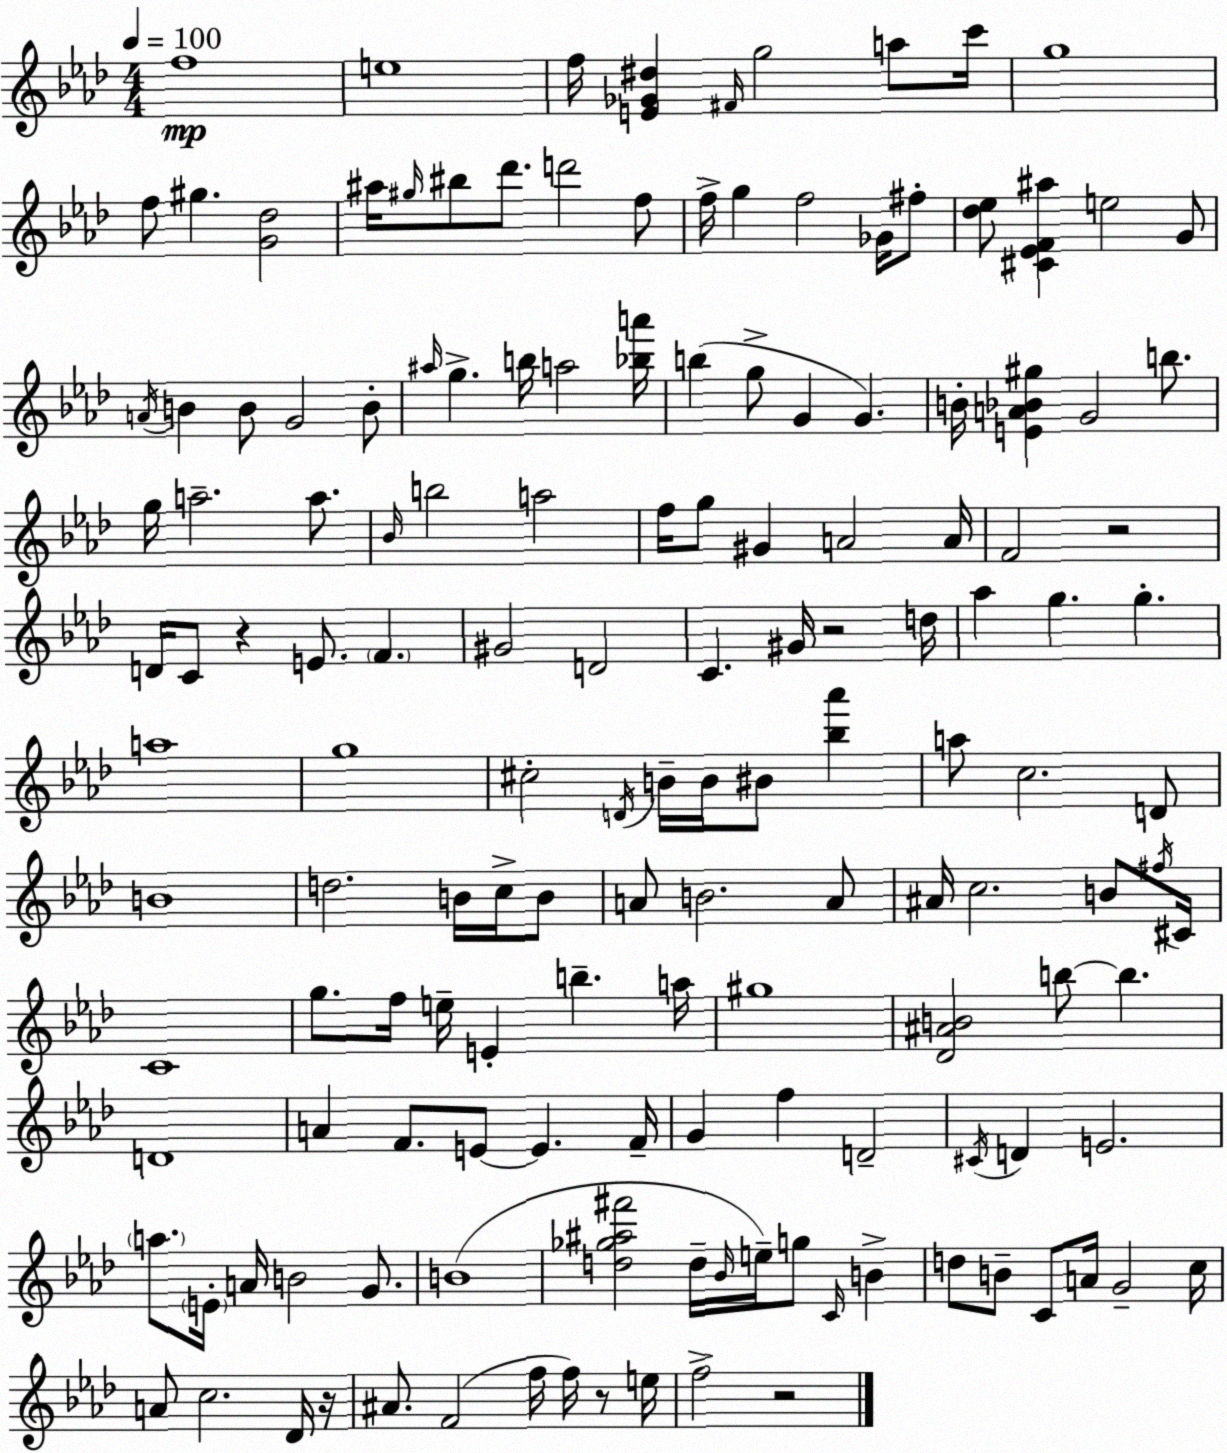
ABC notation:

X:1
T:
M:4/4
L:1/8
Q:1/4=100
K:Fm
!mp!f8 | =e8 | f/2 [=E_G^d]2 {^F/2} =g4 =a c'/2 | g8 |
f ^g3 [=Gd]4 | ^a/2 {^g/2} ^b d'3/2 =d'4 f | !accent!f/2 g2 f4 _G/2 .^f | [de] [^CEF^a]2 =e4 G |
{/=A/2} =B2 =B G4 .=B | {^a/2} !accent!g3 =b/2 =a4 [_b=a']/2 | (=b2 !accent!g G2 G3) | .=B/2 [=E=A_B^g]2 =G4 =b3/2 |
g/2 !tenuto!=a6 =a3/2 | {B/2} =b4 =a4 | f/2 g ^G2 =A4 =A/2 | F4 z4 |
=D/2 C z2 =E3/2 F3 | ^G4 =D4 | C3 ^G/2 z4 =d/2 | a2 g3 .g3 |
=a8 | g8 | .^c4 {/=D/2} !tenuto!=B/2 =B/2 ^B [_ba']2 | =a c6 =D |
=B8 | =d6 =B/2 !accent!c/2 =B | =A =B6 =A | ^A/2 c6 =B {/^f/2} ^C/2 |
C8 | g3/2 f/2 !tenuto!=e/2 .=E2 !tenuto!=b3 =a/2 | ^g8 | [D^A=B]4 =b- =b3 |
=D8 | =A2 F3/2 =E- =E3 !tenuto!F/2 | G2 f2 !tenuto!=D4 | {/^C/2} =D2 =E6 |
=a3/2 .=E/2 =A/2 =B4 G3/2 | (=B8 | [=d_g^a^f']4 !tenuto!=d/2 {B/2} !tenuto!=e/2) =g {C/2} !accent!=B2 | =d !tenuto!=B C =A/2 !tenuto!G4 c/2 |
=A c6 D/2 z/2 | ^A3/2 (F4 f/2 f/2) z =e/2 | !accent!f4 z4 |]